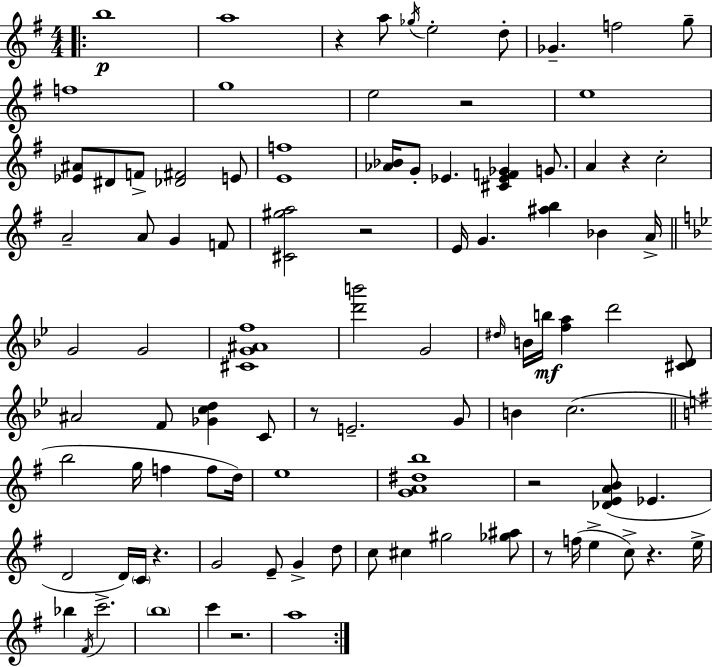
{
  \clef treble
  \numericTimeSignature
  \time 4/4
  \key g \major
  \repeat volta 2 { \bar ".|:" b''1\p | a''1 | r4 a''8 \acciaccatura { ges''16 } e''2-. d''8-. | ges'4.-- f''2 g''8-- | \break f''1 | g''1 | e''2 r2 | e''1 | \break <ees' ais'>8 dis'8 f'8-> <des' fis'>2 e'8 | <e' f''>1 | <aes' bes'>16 g'8-. ees'4. <cis' ees' f' ges'>4 g'8. | a'4 r4 c''2-. | \break a'2-- a'8 g'4 f'8 | <cis' gis'' a''>2 r2 | e'16 g'4. <ais'' b''>4 bes'4 a'16-> | \bar "||" \break \key bes \major g'2 g'2 | <cis' g' ais' f''>1 | <d''' b'''>2 g'2 | \grace { dis''16 } b'16 b''16\mf <f'' a''>4 d'''2 <cis' d'>8 | \break ais'2 f'8 <ges' c'' d''>4 c'8 | r8 e'2.-- g'8 | b'4 c''2.( | \bar "||" \break \key g \major b''2 g''16 f''4 f''8 d''16) | e''1 | <g' a' dis'' b''>1 | r2 <des' e' a' b'>8( ees'4. | \break d'2 d'16) \parenthesize c'16 r4. | g'2 e'8-- g'4-> d''8 | c''8 cis''4 gis''2 <ges'' ais''>8 | r8 f''16( e''4-> c''8->) r4. e''16-> | \break bes''4 \acciaccatura { fis'16 } c'''2.-> | \parenthesize b''1 | c'''4 r2. | a''1 | \break }
}